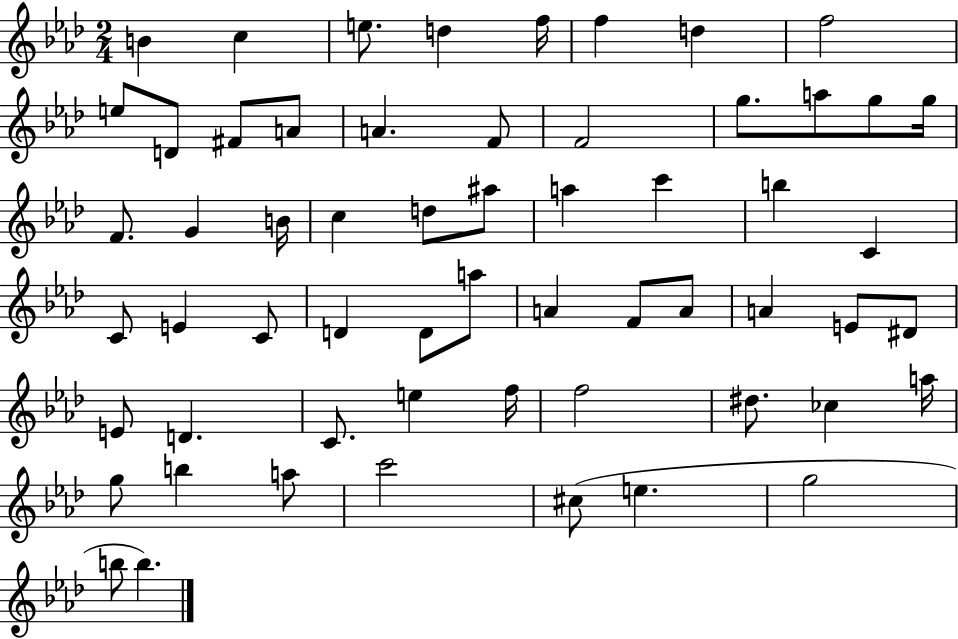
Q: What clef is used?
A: treble